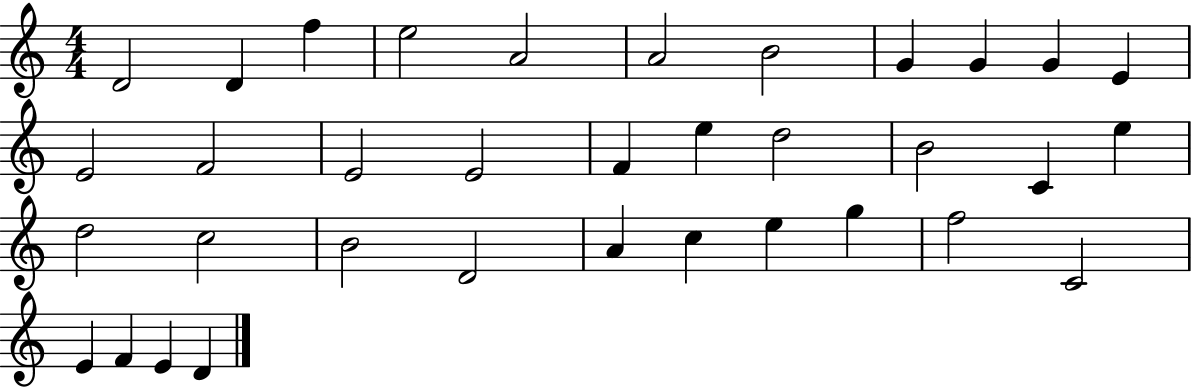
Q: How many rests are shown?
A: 0